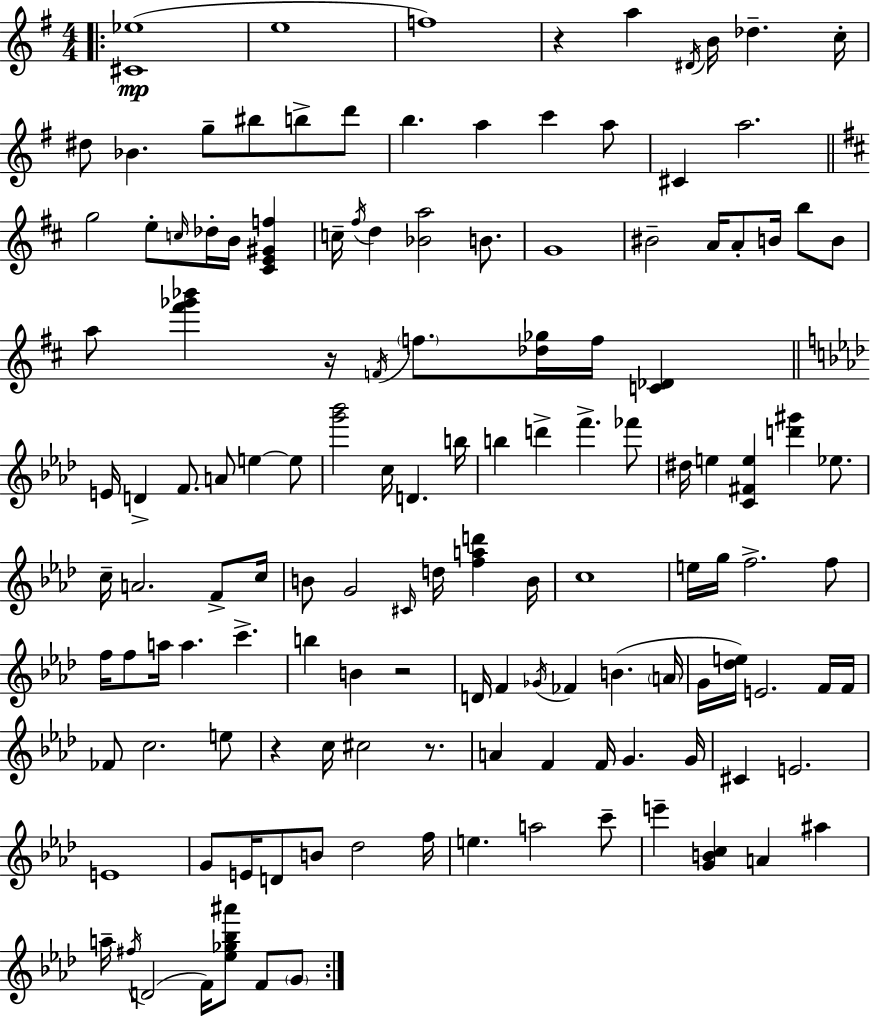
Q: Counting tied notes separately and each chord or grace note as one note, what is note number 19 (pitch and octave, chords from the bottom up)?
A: C#4